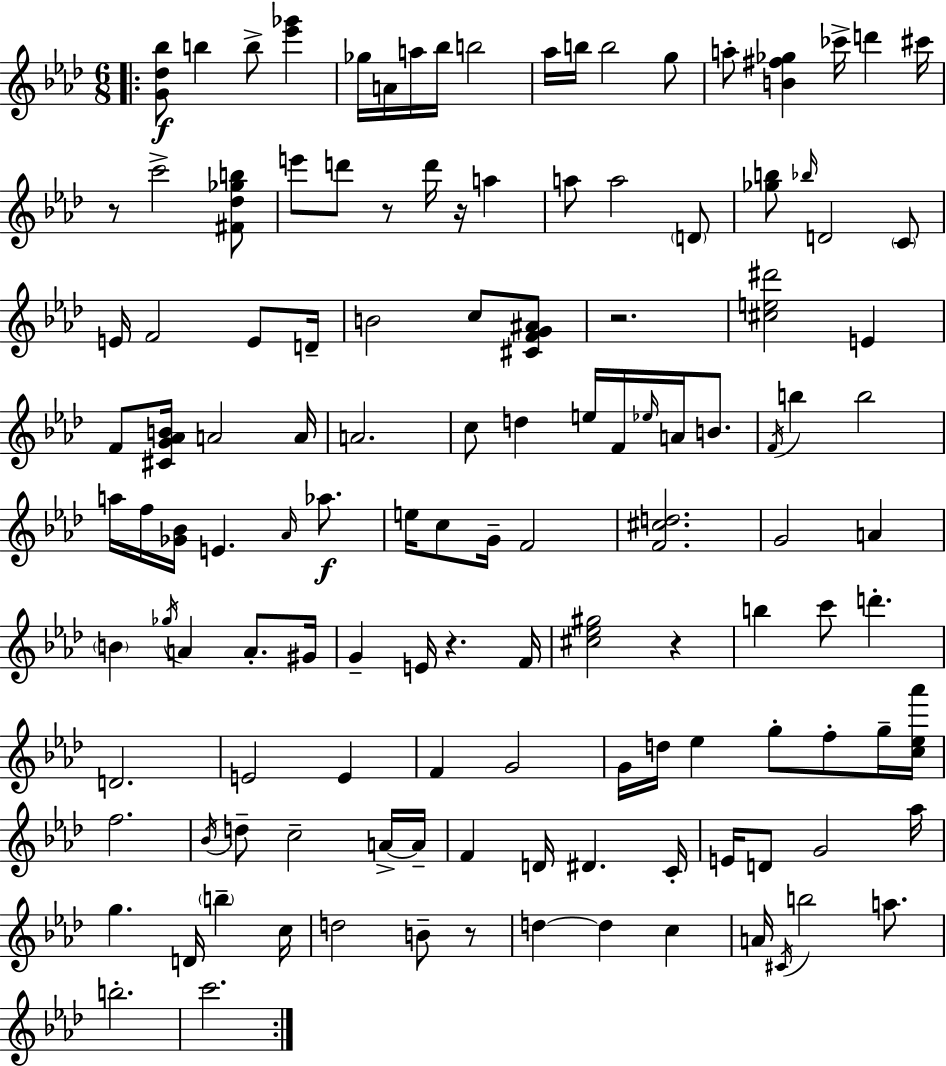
{
  \clef treble
  \numericTimeSignature
  \time 6/8
  \key aes \major
  \repeat volta 2 { \bar ".|:" <g' des'' bes''>8\f b''4 b''8-> <ees''' ges'''>4 | ges''16 a'16 a''16 bes''16 b''2 | aes''16 b''16 b''2 g''8 | a''8-. <b' fis'' ges''>4 ces'''16-> d'''4 cis'''16 | \break r8 c'''2-> <fis' des'' ges'' b''>8 | e'''8 d'''8 r8 d'''16 r16 a''4 | a''8 a''2 \parenthesize d'8 | <ges'' b''>8 \grace { bes''16 } d'2 \parenthesize c'8 | \break e'16 f'2 e'8 d'16-- | b'2 c''8 <cis' f' g' ais'>8 | r2. | <cis'' e'' dis'''>2 e'4 | \break f'8 <cis' g' aes' b'>16 a'2 a'16 | a'2. | c''8 d''4 e''16 f'16 \grace { ees''16 } a'16 b'8. | \acciaccatura { f'16 } b''4 b''2 | \break a''16 f''16 <ges' bes'>16 e'4. \grace { aes'16 } aes''8.\f | e''16 c''8 g'16-- f'2 | <f' cis'' d''>2. | g'2 a'4 | \break \parenthesize b'4 \acciaccatura { ges''16 } a'4 a'8.-. gis'16 | g'4-- e'16 r4. f'16 | <cis'' ees'' gis''>2 r4 | b''4 c'''8 d'''4.-. | \break d'2. | e'2 e'4 | f'4 g'2 | g'16 d''16 ees''4 g''8-. f''8-. g''16-- <c'' ees'' aes'''>16 | \break f''2. | \acciaccatura { bes'16 } d''8-- c''2-- a'16->~ a'16-- | f'4 d'16 dis'4. c'16-. | e'16 d'8 g'2 aes''16 | \break g''4. d'16 \parenthesize b''4-- c''16 | d''2 b'8-- r8 | d''4~ d''4 c''4 | a'16 \acciaccatura { cis'16 } b''2 a''8. | \break b''2.-. | c'''2. | }
}